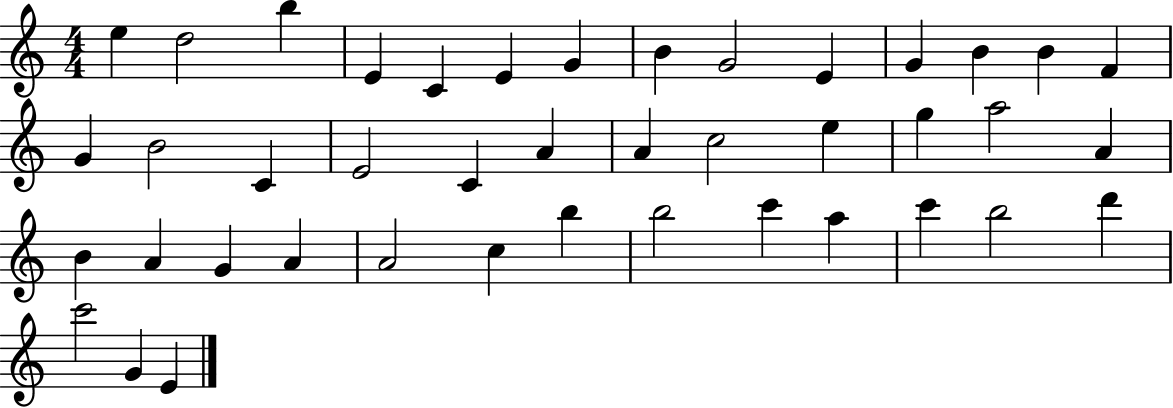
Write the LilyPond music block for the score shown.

{
  \clef treble
  \numericTimeSignature
  \time 4/4
  \key c \major
  e''4 d''2 b''4 | e'4 c'4 e'4 g'4 | b'4 g'2 e'4 | g'4 b'4 b'4 f'4 | \break g'4 b'2 c'4 | e'2 c'4 a'4 | a'4 c''2 e''4 | g''4 a''2 a'4 | \break b'4 a'4 g'4 a'4 | a'2 c''4 b''4 | b''2 c'''4 a''4 | c'''4 b''2 d'''4 | \break c'''2 g'4 e'4 | \bar "|."
}